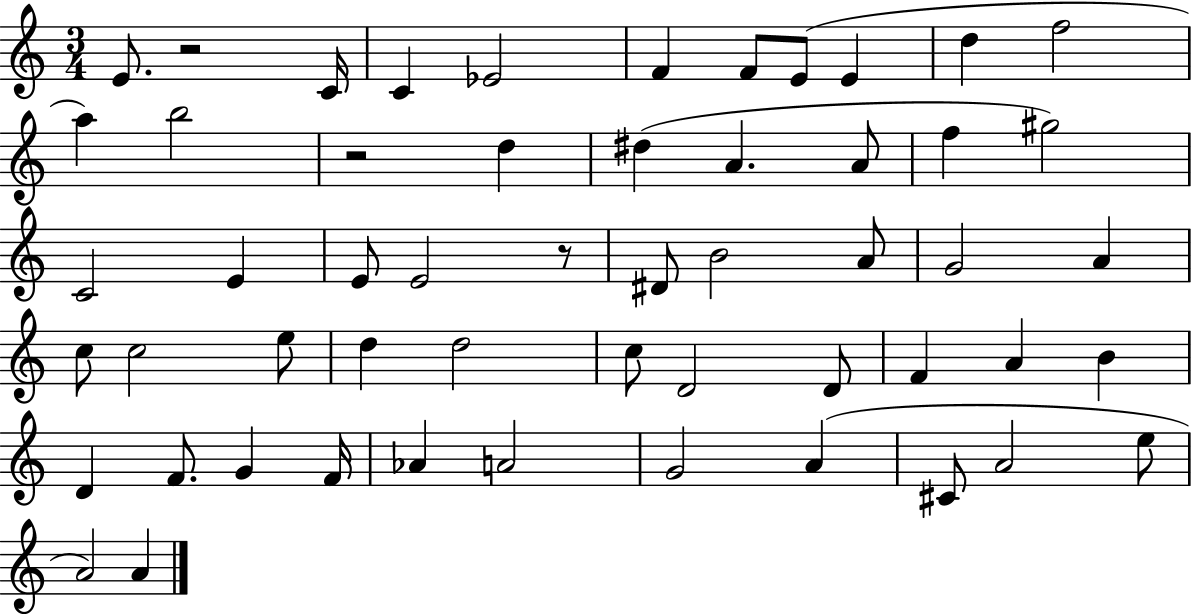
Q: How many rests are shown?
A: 3